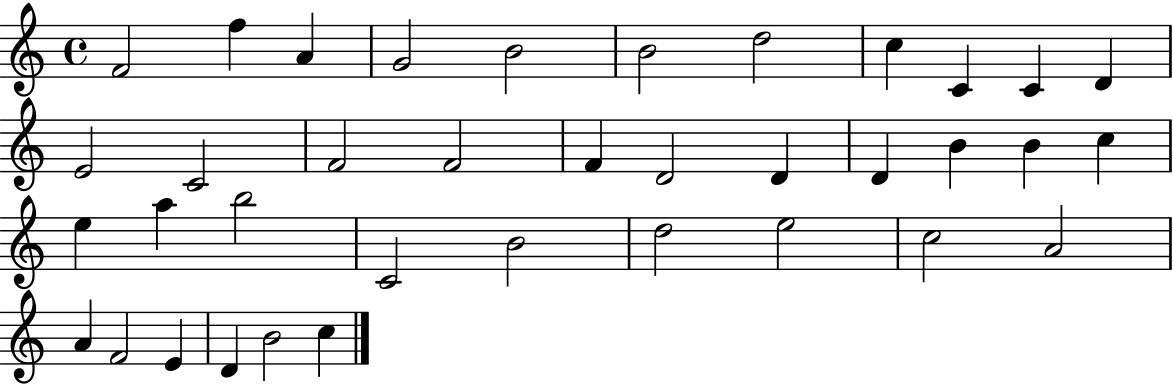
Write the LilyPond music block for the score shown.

{
  \clef treble
  \time 4/4
  \defaultTimeSignature
  \key c \major
  f'2 f''4 a'4 | g'2 b'2 | b'2 d''2 | c''4 c'4 c'4 d'4 | \break e'2 c'2 | f'2 f'2 | f'4 d'2 d'4 | d'4 b'4 b'4 c''4 | \break e''4 a''4 b''2 | c'2 b'2 | d''2 e''2 | c''2 a'2 | \break a'4 f'2 e'4 | d'4 b'2 c''4 | \bar "|."
}